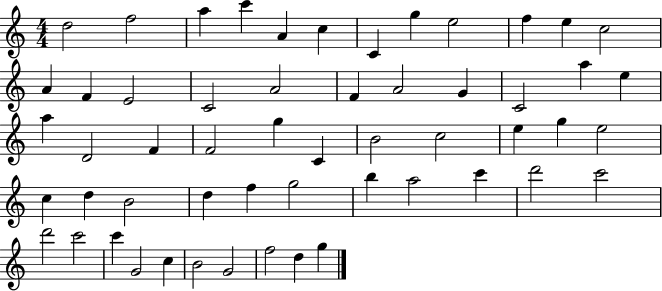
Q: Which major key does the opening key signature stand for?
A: C major